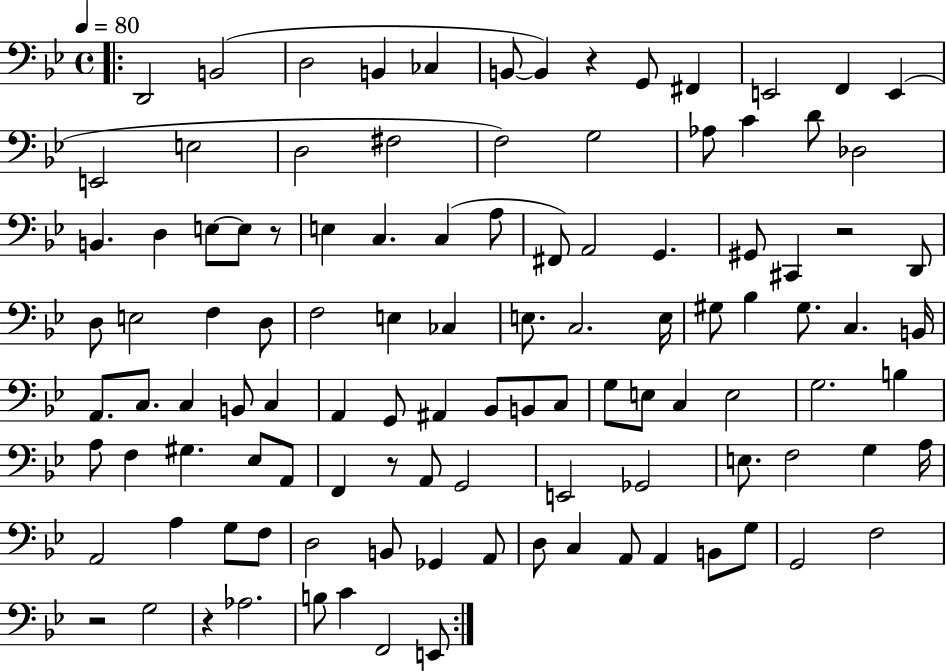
X:1
T:
M:C
L:1/8
Q:1/4=80
K:Bb clef=bass
|: D,,4 (=B,,4 | D,4 =B,,2 _C,2 | =B,,- =B,,2) z2 G,, ^F,,2 | =E,,4 F,,2 (=E,,2 |
=E,,4 =E,4 | D,4 ^F,4 | F,4) G,4 | _A, C2 D _D,4 |
=B,,3 D,2 =E,- =E, z | =E,2 C,3 (C,2 A, | ^F,,) A,,4 G,,3 | ^G,, ^C,,2 z4 D,, |
D, =E,4 F,2 D, | F,4 =E,2 _C,2 | =E,3/2 C,6 =E,/2 | ^G, B,2 ^G,3/2 C,3 =B,,/2 |
A,,3/2 C,3/2 C,2 =B,, C,2 | A,,2 G,, ^A,,2 B,, =B,, C, | G, =E, C,2 =E,4 | G,6 =B,2 |
A, F,2 ^G,3 E, A,, | F,,2 z A,, G,,4 | =E,,4 _G,,4 | =E,3/2 F,4 G,2 A,/2 |
A,,4 A,2 G, F, | D,4 =B,, _G,,2 A,, | D, C,2 A,, A,,2 =B,, G, | G,,4 F,4 |
z4 G,4 | z2 _A,6 | =B, C2 F,,4 =E,, :|